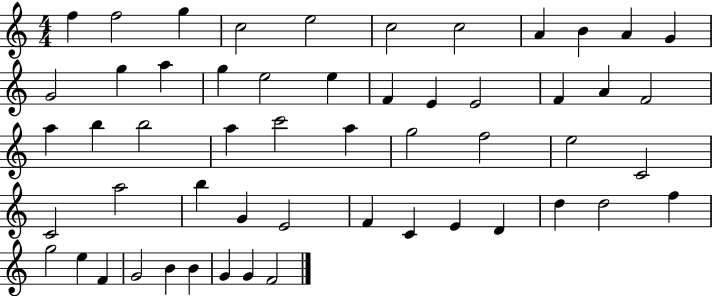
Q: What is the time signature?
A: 4/4